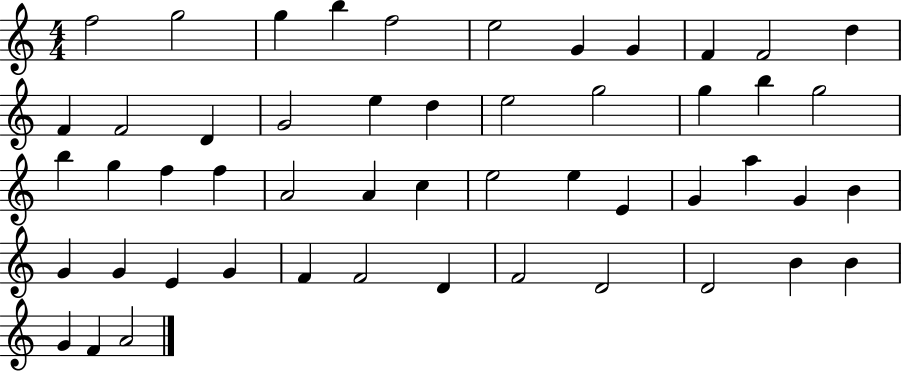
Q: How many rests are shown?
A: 0